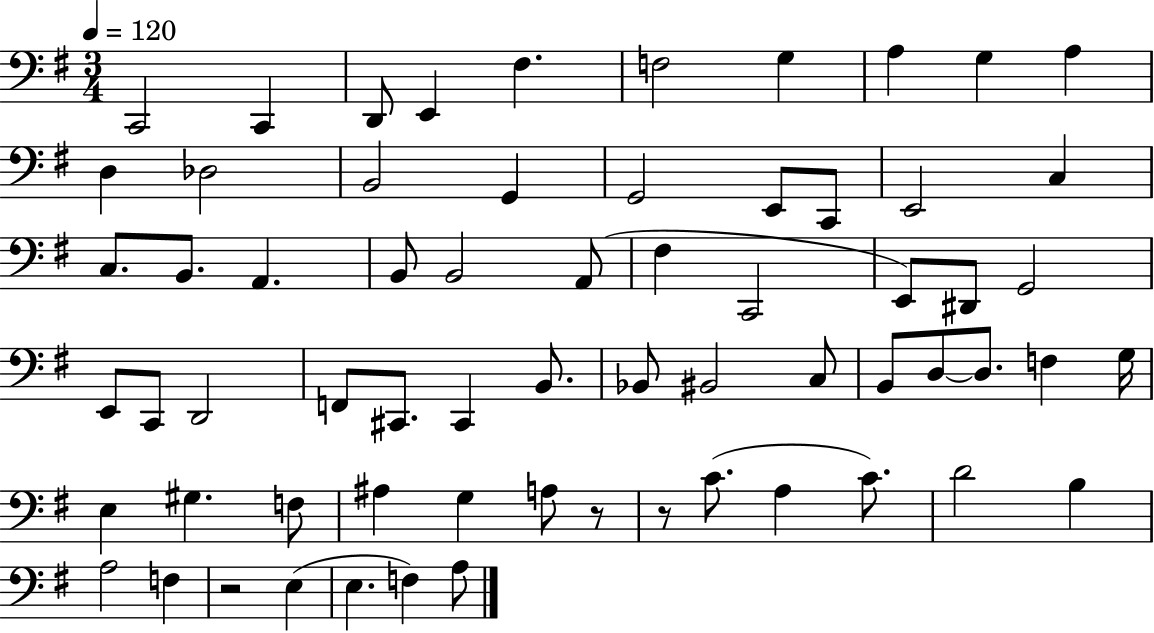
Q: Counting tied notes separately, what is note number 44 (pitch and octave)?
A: F3